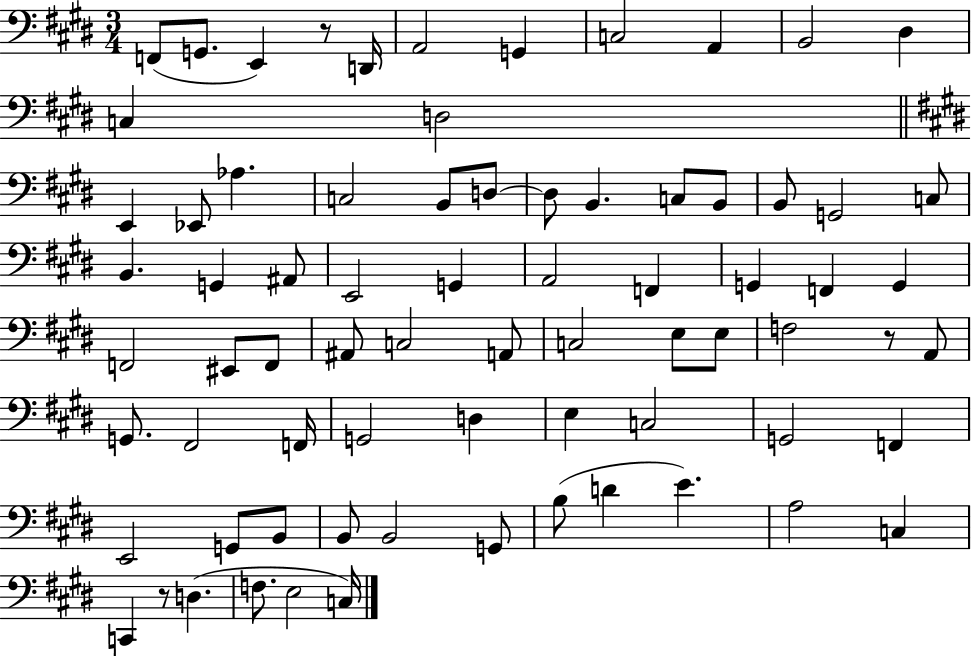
F2/e G2/e. E2/q R/e D2/s A2/h G2/q C3/h A2/q B2/h D#3/q C3/q D3/h E2/q Eb2/e Ab3/q. C3/h B2/e D3/e D3/e B2/q. C3/e B2/e B2/e G2/h C3/e B2/q. G2/q A#2/e E2/h G2/q A2/h F2/q G2/q F2/q G2/q F2/h E#2/e F2/e A#2/e C3/h A2/e C3/h E3/e E3/e F3/h R/e A2/e G2/e. F#2/h F2/s G2/h D3/q E3/q C3/h G2/h F2/q E2/h G2/e B2/e B2/e B2/h G2/e B3/e D4/q E4/q. A3/h C3/q C2/q R/e D3/q. F3/e. E3/h C3/s